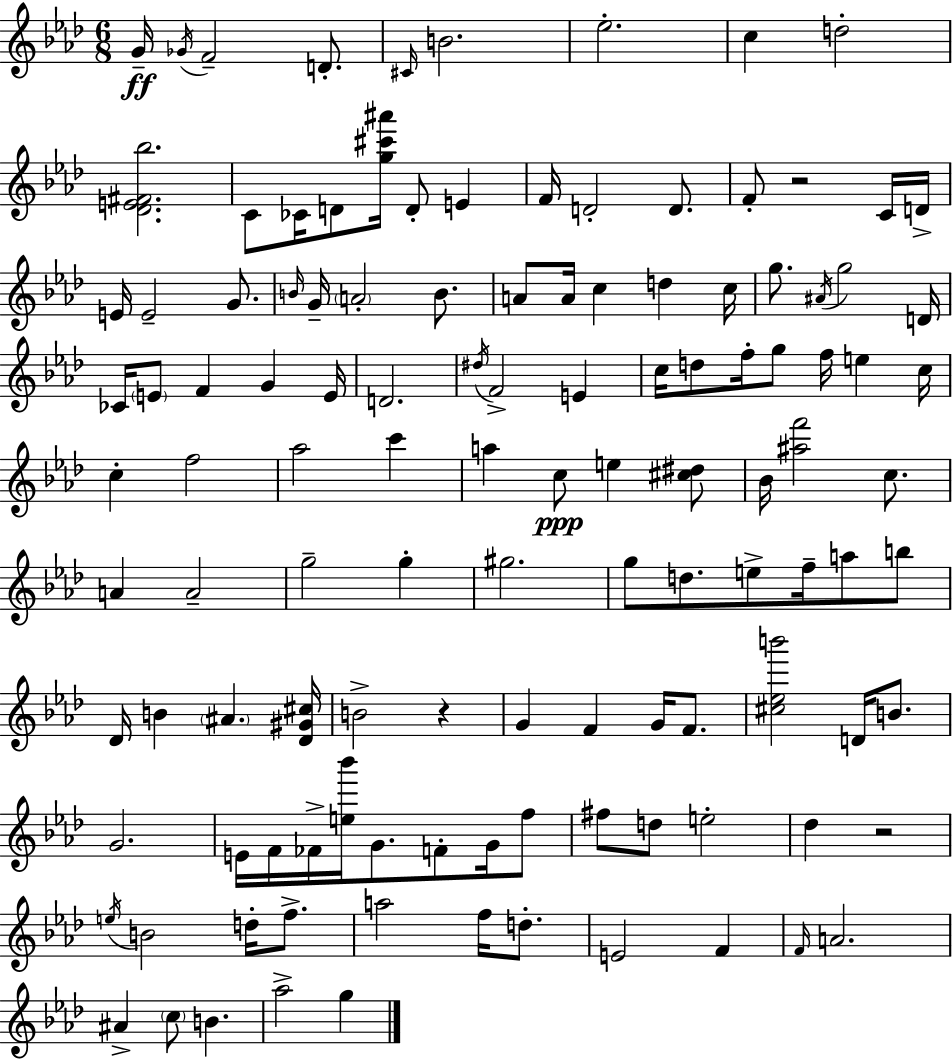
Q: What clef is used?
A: treble